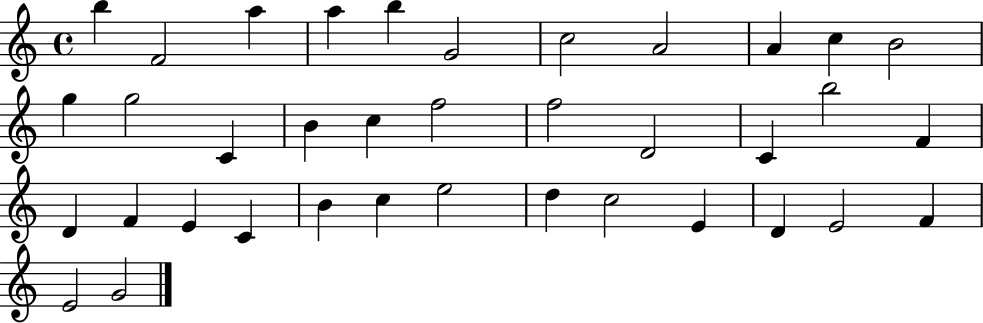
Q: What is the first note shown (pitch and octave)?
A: B5